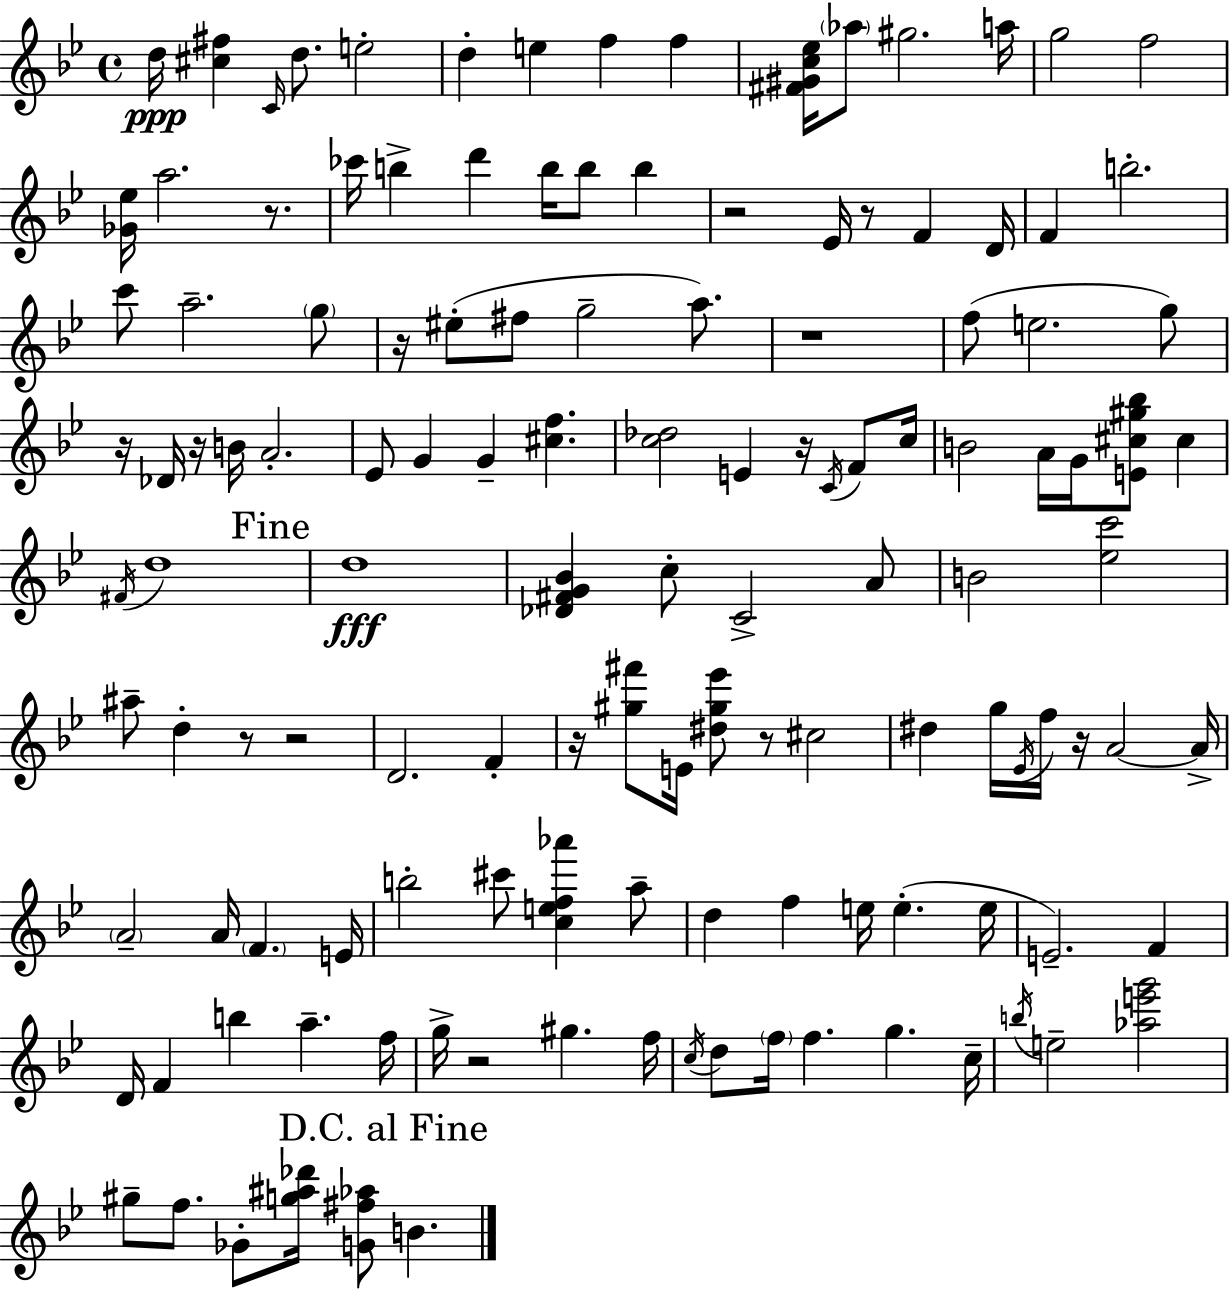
{
  \clef treble
  \time 4/4
  \defaultTimeSignature
  \key bes \major
  d''16\ppp <cis'' fis''>4 \grace { c'16 } d''8. e''2-. | d''4-. e''4 f''4 f''4 | <fis' gis' c'' ees''>16 \parenthesize aes''8 gis''2. a''16 | g''2 f''2 | \break <ges' ees''>16 a''2. r8. | ces'''16 b''4-> d'''4 b''16 b''8 b''4 | r2 ees'16 r8 f'4 d'16 | f'4 b''2.-. | \break c'''8 a''2.-- \parenthesize g''8 | r16 eis''8-.( fis''8 g''2-- a''8.) | r1 | f''8( e''2. g''8) | \break r16 des'16 r16 b'16 a'2.-. | ees'8 g'4 g'4-- <cis'' f''>4. | <c'' des''>2 e'4 r16 \acciaccatura { c'16 } f'8 c''16 | b'2 a'16 g'16 <e' cis'' gis'' bes''>8 cis''4 | \break \acciaccatura { fis'16 } d''1 | \once \override Score.RehearsalMark.break-visibility = #begin-of-line-invisible \once \override Score.RehearsalMark.self-alignment-X = #RIGHT \mark "Fine" d''1\fff | <des' fis' g' bes'>4 c''8-. c'2-> a'8 | b'2 <ees'' c'''>2 | \break ais''8-- d''4-. r8 r2 | d'2. f'4-. | r16 <gis'' fis'''>8 e'16 <dis'' gis'' ees'''>8 r8 cis''2 | dis''4 g''16 \acciaccatura { ees'16 } f''16 r16 a'2~ a'16-> | \break \parenthesize a'2-- a'16 \parenthesize f'4. e'16 | b''2-. cis'''8 <c'' e'' f'' aes'''>4 a''8-- | d''4 f''4 e''16 e''4.-.( e''16 | e'2.--) f'4 | \break d'16 f'4 b''4 a''4.-- f''16 | g''16-> r2 gis''4. f''16 | \acciaccatura { c''16 } d''8 \parenthesize f''16 f''4. g''4. c''16-- | \acciaccatura { b''16 } e''2-- <aes'' e''' g'''>2 | \break gis''8-- f''8. ges'8-. <g'' ais'' des'''>16 <g' fis'' aes''>8 b'4. | \once \override Score.RehearsalMark.break-visibility = #begin-of-line-invisible \once \override Score.RehearsalMark.self-alignment-X = #RIGHT \mark "D.C. al Fine" \bar "|."
}